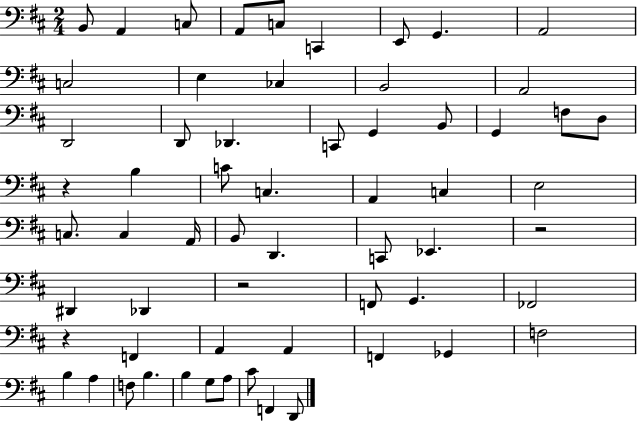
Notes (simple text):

B2/e A2/q C3/e A2/e C3/e C2/q E2/e G2/q. A2/h C3/h E3/q Cb3/q B2/h A2/h D2/h D2/e Db2/q. C2/e G2/q B2/e G2/q F3/e D3/e R/q B3/q C4/e C3/q. A2/q C3/q E3/h C3/e. C3/q A2/s B2/e D2/q. C2/e Eb2/q. R/h D#2/q Db2/q R/h F2/e G2/q. Fb2/h R/q F2/q A2/q A2/q F2/q Gb2/q F3/h B3/q A3/q F3/e B3/q. B3/q G3/e A3/e C#4/e F2/q D2/e